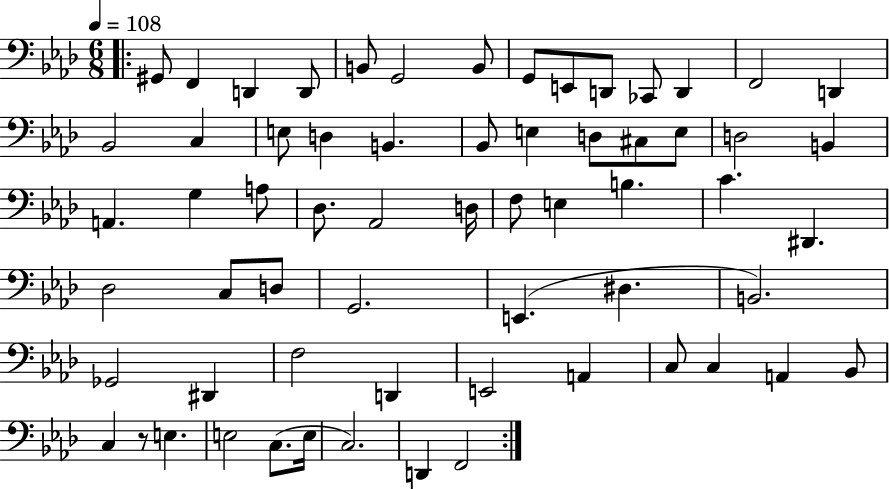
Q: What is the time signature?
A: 6/8